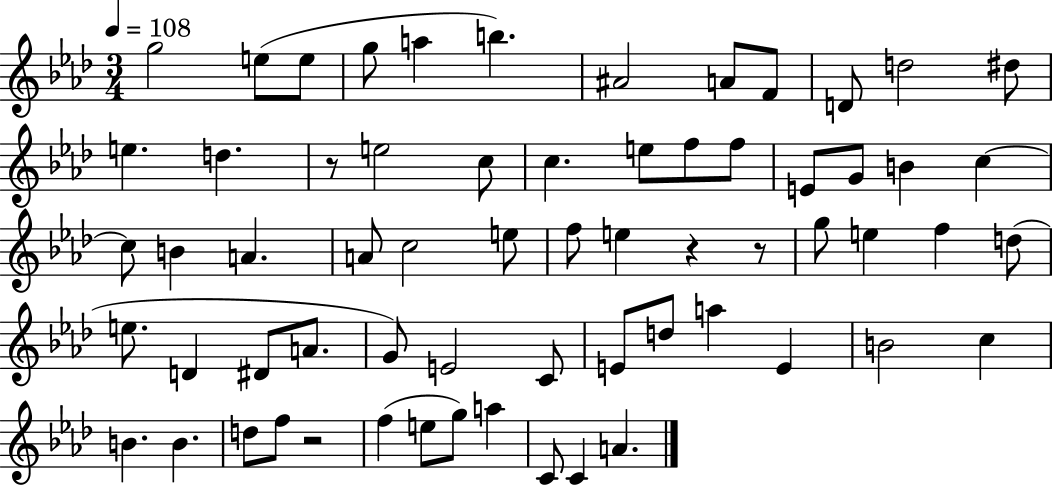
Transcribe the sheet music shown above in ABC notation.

X:1
T:
M:3/4
L:1/8
Q:1/4=108
K:Ab
g4 (=e =e | g =a2 =b3) | ^A4 =A F | =D =d4 ^d |
=e3 =d3 | z =e4 c | c3 =e f f | =E G =B2 c2- |
c =B2 =A3 | =A c4 =e | f =e2 z2 z | g =e2 f2 (=d |
=e3/2 =D2 ^D =A3/2 | G) =E4 C | =E =d =a2 =E2 | =B4 c2 |
=B3 =B3 | =d f z4 | (f2 =e g) =a2 | C C2 =A3 |]